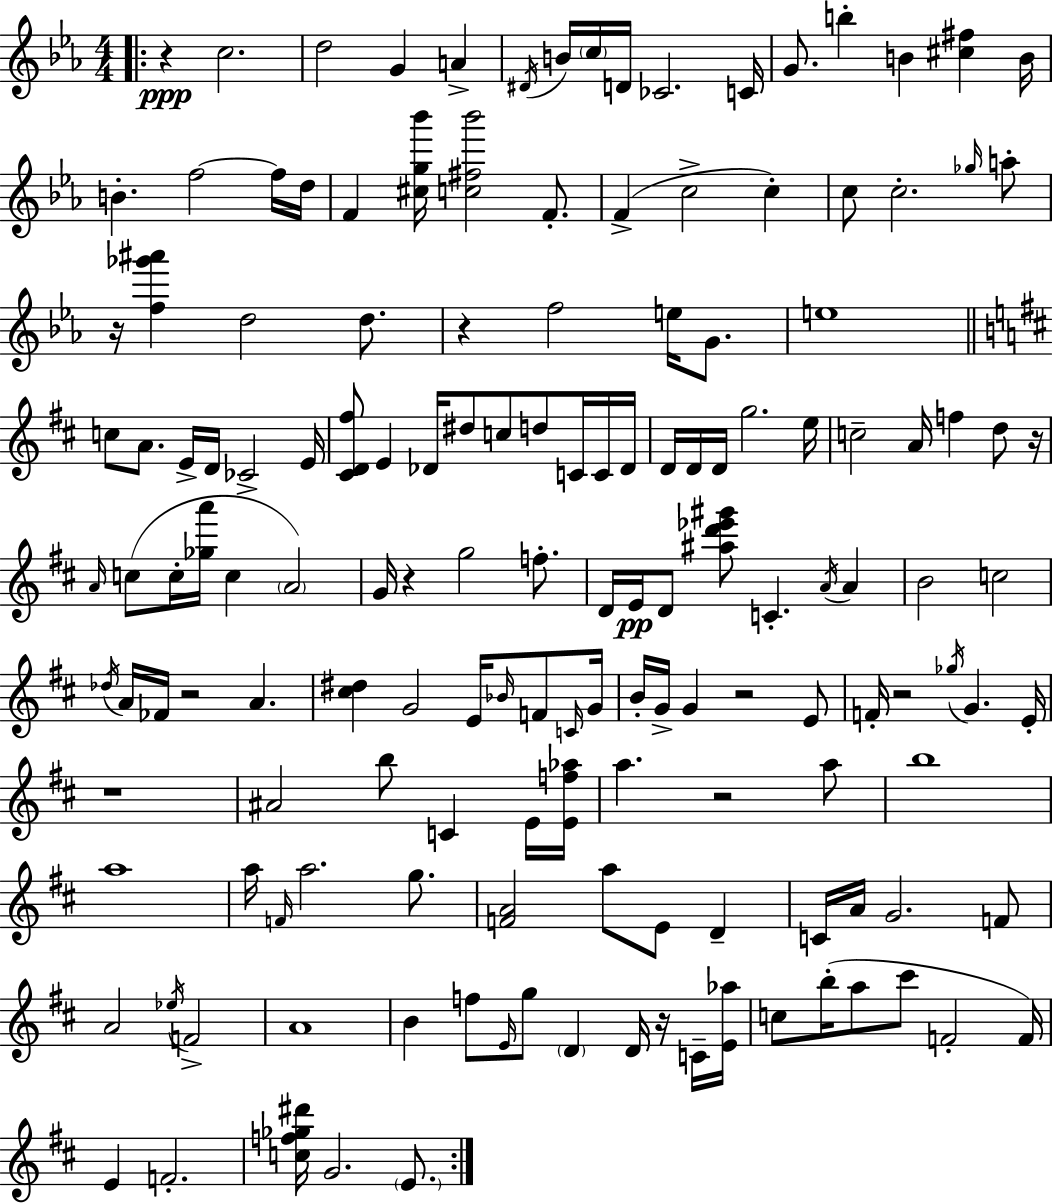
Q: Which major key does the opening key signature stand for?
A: Eb major